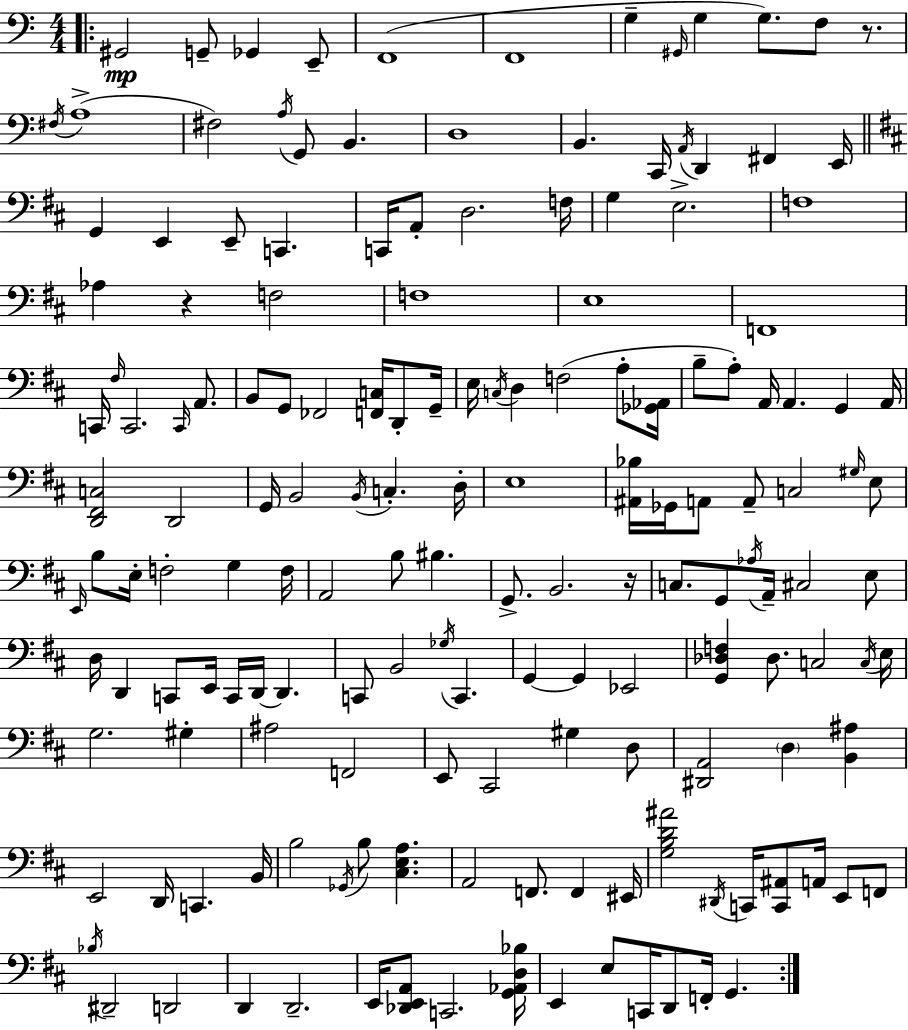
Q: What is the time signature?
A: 4/4